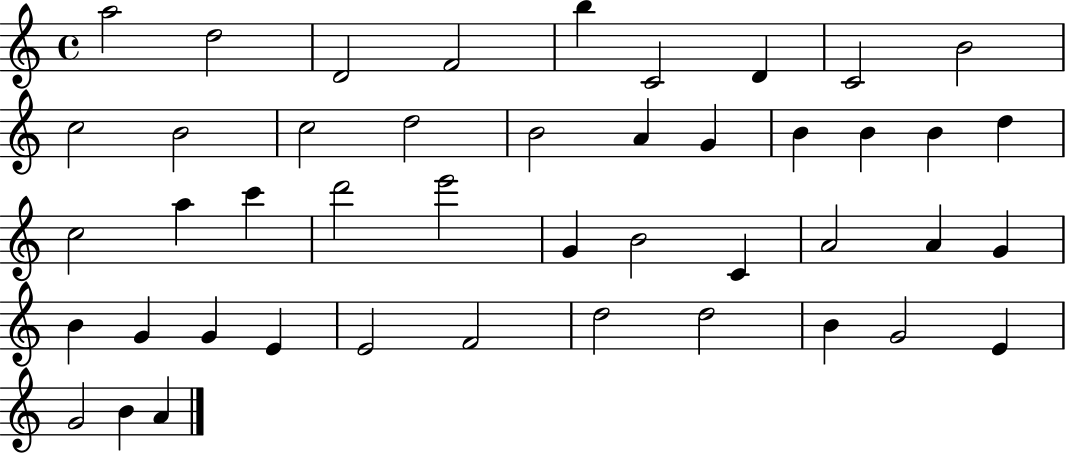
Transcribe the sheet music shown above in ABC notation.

X:1
T:
M:C
L:1/8
K:C
a4 d4 | D4 F4 | b2 C4 D2 | C4 B4 |
c4 B4 | c4 d4 | B4 A2 G2 | B2 B2 B2 d2 |
c4 a2 c'2 | d'4 e'4 | G2 B4 C2 | A4 A2 G2 |
B2 G2 G2 E2 | E4 F4 | d4 d4 | B2 G4 E2 |
G4 B2 A2 |]